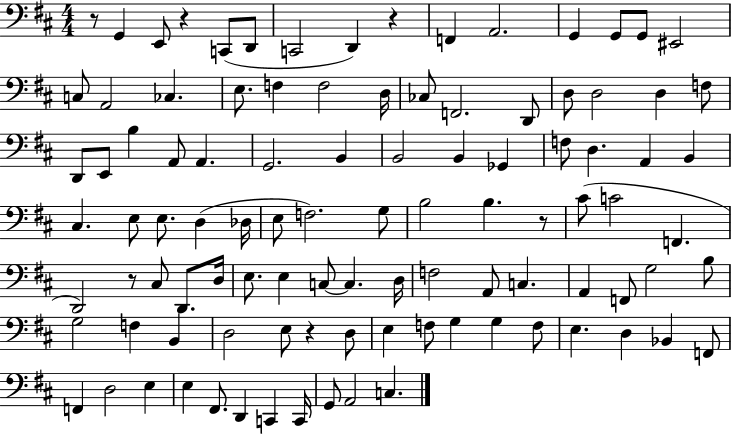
{
  \clef bass
  \numericTimeSignature
  \time 4/4
  \key d \major
  r8 g,4 e,8 r4 c,8( d,8 | c,2 d,4) r4 | f,4 a,2. | g,4 g,8 g,8 eis,2 | \break c8 a,2 ces4. | e8. f4 f2 d16 | ces8 f,2. d,8 | d8 d2 d4 f8 | \break d,8 e,8 b4 a,8 a,4. | g,2. b,4 | b,2 b,4 ges,4 | f8 d4. a,4 b,4 | \break cis4. e8 e8. d4( des16 | e8 f2.) g8 | b2 b4. r8 | cis'8( c'2 f,4. | \break d,2) r8 cis8 d,8. d16 | e8. e4 c8~ c4. d16 | f2 a,8 c4. | a,4 f,8 g2 b8 | \break g2 f4 b,4 | d2 e8 r4 d8 | e4 f8 g4 g4 f8 | e4. d4 bes,4 f,8 | \break f,4 d2 e4 | e4 fis,8. d,4 c,4 c,16 | g,8 a,2 c4. | \bar "|."
}